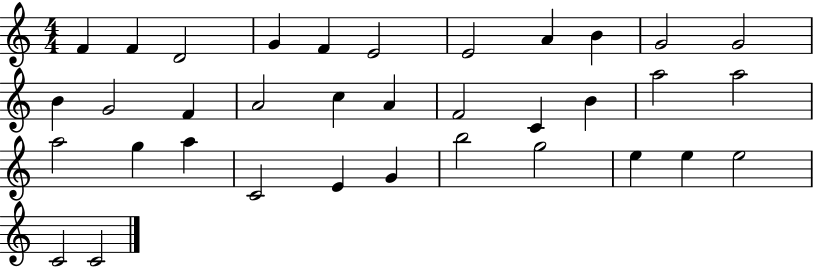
F4/q F4/q D4/h G4/q F4/q E4/h E4/h A4/q B4/q G4/h G4/h B4/q G4/h F4/q A4/h C5/q A4/q F4/h C4/q B4/q A5/h A5/h A5/h G5/q A5/q C4/h E4/q G4/q B5/h G5/h E5/q E5/q E5/h C4/h C4/h